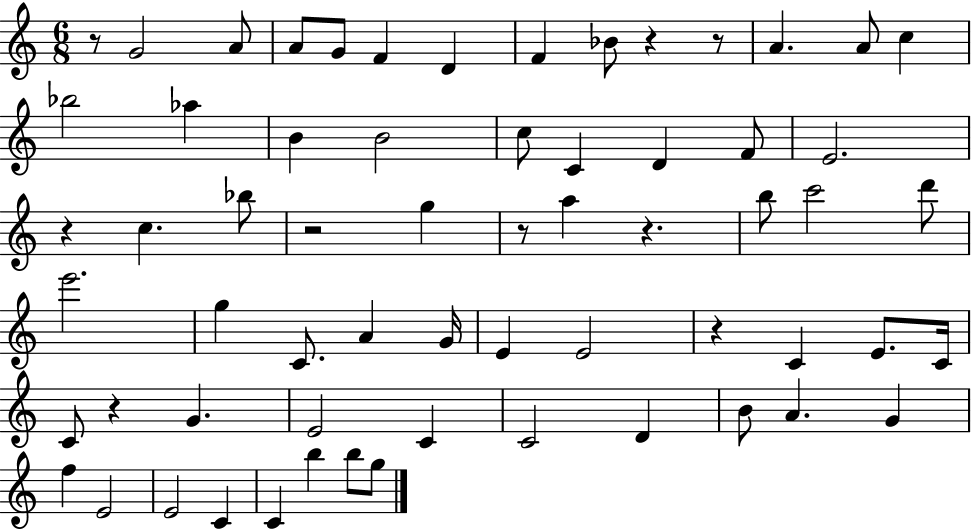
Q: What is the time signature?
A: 6/8